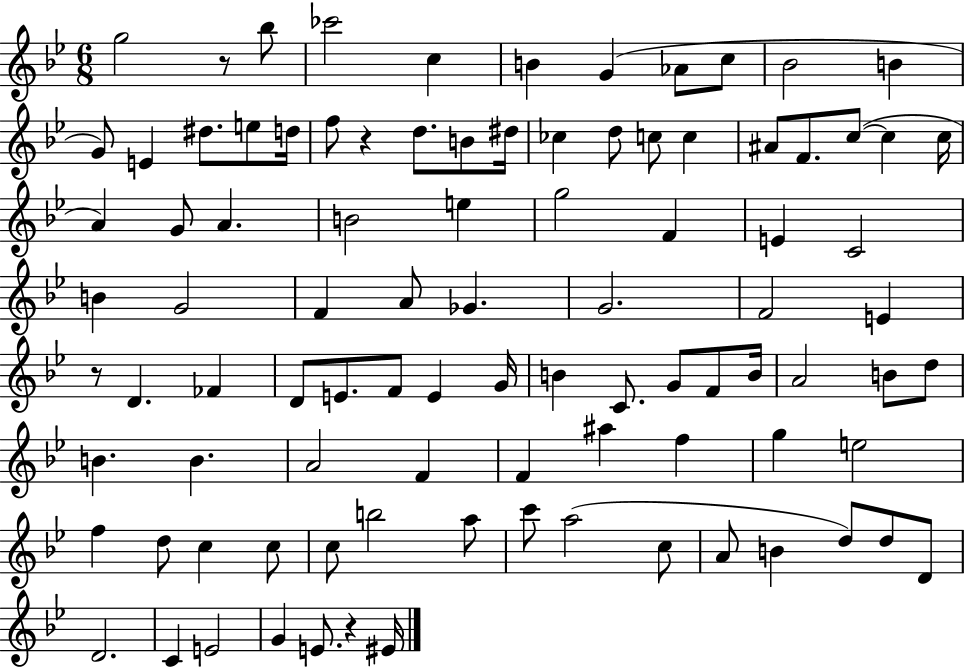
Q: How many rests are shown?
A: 4